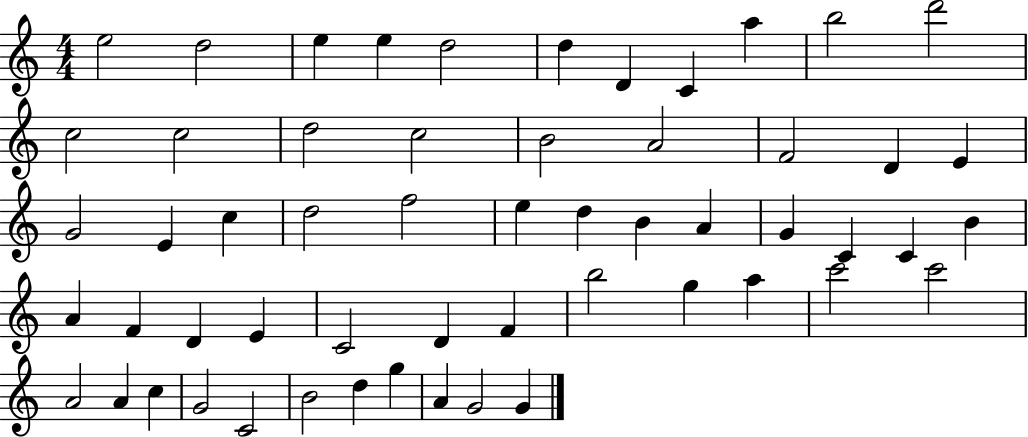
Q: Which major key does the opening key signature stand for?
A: C major